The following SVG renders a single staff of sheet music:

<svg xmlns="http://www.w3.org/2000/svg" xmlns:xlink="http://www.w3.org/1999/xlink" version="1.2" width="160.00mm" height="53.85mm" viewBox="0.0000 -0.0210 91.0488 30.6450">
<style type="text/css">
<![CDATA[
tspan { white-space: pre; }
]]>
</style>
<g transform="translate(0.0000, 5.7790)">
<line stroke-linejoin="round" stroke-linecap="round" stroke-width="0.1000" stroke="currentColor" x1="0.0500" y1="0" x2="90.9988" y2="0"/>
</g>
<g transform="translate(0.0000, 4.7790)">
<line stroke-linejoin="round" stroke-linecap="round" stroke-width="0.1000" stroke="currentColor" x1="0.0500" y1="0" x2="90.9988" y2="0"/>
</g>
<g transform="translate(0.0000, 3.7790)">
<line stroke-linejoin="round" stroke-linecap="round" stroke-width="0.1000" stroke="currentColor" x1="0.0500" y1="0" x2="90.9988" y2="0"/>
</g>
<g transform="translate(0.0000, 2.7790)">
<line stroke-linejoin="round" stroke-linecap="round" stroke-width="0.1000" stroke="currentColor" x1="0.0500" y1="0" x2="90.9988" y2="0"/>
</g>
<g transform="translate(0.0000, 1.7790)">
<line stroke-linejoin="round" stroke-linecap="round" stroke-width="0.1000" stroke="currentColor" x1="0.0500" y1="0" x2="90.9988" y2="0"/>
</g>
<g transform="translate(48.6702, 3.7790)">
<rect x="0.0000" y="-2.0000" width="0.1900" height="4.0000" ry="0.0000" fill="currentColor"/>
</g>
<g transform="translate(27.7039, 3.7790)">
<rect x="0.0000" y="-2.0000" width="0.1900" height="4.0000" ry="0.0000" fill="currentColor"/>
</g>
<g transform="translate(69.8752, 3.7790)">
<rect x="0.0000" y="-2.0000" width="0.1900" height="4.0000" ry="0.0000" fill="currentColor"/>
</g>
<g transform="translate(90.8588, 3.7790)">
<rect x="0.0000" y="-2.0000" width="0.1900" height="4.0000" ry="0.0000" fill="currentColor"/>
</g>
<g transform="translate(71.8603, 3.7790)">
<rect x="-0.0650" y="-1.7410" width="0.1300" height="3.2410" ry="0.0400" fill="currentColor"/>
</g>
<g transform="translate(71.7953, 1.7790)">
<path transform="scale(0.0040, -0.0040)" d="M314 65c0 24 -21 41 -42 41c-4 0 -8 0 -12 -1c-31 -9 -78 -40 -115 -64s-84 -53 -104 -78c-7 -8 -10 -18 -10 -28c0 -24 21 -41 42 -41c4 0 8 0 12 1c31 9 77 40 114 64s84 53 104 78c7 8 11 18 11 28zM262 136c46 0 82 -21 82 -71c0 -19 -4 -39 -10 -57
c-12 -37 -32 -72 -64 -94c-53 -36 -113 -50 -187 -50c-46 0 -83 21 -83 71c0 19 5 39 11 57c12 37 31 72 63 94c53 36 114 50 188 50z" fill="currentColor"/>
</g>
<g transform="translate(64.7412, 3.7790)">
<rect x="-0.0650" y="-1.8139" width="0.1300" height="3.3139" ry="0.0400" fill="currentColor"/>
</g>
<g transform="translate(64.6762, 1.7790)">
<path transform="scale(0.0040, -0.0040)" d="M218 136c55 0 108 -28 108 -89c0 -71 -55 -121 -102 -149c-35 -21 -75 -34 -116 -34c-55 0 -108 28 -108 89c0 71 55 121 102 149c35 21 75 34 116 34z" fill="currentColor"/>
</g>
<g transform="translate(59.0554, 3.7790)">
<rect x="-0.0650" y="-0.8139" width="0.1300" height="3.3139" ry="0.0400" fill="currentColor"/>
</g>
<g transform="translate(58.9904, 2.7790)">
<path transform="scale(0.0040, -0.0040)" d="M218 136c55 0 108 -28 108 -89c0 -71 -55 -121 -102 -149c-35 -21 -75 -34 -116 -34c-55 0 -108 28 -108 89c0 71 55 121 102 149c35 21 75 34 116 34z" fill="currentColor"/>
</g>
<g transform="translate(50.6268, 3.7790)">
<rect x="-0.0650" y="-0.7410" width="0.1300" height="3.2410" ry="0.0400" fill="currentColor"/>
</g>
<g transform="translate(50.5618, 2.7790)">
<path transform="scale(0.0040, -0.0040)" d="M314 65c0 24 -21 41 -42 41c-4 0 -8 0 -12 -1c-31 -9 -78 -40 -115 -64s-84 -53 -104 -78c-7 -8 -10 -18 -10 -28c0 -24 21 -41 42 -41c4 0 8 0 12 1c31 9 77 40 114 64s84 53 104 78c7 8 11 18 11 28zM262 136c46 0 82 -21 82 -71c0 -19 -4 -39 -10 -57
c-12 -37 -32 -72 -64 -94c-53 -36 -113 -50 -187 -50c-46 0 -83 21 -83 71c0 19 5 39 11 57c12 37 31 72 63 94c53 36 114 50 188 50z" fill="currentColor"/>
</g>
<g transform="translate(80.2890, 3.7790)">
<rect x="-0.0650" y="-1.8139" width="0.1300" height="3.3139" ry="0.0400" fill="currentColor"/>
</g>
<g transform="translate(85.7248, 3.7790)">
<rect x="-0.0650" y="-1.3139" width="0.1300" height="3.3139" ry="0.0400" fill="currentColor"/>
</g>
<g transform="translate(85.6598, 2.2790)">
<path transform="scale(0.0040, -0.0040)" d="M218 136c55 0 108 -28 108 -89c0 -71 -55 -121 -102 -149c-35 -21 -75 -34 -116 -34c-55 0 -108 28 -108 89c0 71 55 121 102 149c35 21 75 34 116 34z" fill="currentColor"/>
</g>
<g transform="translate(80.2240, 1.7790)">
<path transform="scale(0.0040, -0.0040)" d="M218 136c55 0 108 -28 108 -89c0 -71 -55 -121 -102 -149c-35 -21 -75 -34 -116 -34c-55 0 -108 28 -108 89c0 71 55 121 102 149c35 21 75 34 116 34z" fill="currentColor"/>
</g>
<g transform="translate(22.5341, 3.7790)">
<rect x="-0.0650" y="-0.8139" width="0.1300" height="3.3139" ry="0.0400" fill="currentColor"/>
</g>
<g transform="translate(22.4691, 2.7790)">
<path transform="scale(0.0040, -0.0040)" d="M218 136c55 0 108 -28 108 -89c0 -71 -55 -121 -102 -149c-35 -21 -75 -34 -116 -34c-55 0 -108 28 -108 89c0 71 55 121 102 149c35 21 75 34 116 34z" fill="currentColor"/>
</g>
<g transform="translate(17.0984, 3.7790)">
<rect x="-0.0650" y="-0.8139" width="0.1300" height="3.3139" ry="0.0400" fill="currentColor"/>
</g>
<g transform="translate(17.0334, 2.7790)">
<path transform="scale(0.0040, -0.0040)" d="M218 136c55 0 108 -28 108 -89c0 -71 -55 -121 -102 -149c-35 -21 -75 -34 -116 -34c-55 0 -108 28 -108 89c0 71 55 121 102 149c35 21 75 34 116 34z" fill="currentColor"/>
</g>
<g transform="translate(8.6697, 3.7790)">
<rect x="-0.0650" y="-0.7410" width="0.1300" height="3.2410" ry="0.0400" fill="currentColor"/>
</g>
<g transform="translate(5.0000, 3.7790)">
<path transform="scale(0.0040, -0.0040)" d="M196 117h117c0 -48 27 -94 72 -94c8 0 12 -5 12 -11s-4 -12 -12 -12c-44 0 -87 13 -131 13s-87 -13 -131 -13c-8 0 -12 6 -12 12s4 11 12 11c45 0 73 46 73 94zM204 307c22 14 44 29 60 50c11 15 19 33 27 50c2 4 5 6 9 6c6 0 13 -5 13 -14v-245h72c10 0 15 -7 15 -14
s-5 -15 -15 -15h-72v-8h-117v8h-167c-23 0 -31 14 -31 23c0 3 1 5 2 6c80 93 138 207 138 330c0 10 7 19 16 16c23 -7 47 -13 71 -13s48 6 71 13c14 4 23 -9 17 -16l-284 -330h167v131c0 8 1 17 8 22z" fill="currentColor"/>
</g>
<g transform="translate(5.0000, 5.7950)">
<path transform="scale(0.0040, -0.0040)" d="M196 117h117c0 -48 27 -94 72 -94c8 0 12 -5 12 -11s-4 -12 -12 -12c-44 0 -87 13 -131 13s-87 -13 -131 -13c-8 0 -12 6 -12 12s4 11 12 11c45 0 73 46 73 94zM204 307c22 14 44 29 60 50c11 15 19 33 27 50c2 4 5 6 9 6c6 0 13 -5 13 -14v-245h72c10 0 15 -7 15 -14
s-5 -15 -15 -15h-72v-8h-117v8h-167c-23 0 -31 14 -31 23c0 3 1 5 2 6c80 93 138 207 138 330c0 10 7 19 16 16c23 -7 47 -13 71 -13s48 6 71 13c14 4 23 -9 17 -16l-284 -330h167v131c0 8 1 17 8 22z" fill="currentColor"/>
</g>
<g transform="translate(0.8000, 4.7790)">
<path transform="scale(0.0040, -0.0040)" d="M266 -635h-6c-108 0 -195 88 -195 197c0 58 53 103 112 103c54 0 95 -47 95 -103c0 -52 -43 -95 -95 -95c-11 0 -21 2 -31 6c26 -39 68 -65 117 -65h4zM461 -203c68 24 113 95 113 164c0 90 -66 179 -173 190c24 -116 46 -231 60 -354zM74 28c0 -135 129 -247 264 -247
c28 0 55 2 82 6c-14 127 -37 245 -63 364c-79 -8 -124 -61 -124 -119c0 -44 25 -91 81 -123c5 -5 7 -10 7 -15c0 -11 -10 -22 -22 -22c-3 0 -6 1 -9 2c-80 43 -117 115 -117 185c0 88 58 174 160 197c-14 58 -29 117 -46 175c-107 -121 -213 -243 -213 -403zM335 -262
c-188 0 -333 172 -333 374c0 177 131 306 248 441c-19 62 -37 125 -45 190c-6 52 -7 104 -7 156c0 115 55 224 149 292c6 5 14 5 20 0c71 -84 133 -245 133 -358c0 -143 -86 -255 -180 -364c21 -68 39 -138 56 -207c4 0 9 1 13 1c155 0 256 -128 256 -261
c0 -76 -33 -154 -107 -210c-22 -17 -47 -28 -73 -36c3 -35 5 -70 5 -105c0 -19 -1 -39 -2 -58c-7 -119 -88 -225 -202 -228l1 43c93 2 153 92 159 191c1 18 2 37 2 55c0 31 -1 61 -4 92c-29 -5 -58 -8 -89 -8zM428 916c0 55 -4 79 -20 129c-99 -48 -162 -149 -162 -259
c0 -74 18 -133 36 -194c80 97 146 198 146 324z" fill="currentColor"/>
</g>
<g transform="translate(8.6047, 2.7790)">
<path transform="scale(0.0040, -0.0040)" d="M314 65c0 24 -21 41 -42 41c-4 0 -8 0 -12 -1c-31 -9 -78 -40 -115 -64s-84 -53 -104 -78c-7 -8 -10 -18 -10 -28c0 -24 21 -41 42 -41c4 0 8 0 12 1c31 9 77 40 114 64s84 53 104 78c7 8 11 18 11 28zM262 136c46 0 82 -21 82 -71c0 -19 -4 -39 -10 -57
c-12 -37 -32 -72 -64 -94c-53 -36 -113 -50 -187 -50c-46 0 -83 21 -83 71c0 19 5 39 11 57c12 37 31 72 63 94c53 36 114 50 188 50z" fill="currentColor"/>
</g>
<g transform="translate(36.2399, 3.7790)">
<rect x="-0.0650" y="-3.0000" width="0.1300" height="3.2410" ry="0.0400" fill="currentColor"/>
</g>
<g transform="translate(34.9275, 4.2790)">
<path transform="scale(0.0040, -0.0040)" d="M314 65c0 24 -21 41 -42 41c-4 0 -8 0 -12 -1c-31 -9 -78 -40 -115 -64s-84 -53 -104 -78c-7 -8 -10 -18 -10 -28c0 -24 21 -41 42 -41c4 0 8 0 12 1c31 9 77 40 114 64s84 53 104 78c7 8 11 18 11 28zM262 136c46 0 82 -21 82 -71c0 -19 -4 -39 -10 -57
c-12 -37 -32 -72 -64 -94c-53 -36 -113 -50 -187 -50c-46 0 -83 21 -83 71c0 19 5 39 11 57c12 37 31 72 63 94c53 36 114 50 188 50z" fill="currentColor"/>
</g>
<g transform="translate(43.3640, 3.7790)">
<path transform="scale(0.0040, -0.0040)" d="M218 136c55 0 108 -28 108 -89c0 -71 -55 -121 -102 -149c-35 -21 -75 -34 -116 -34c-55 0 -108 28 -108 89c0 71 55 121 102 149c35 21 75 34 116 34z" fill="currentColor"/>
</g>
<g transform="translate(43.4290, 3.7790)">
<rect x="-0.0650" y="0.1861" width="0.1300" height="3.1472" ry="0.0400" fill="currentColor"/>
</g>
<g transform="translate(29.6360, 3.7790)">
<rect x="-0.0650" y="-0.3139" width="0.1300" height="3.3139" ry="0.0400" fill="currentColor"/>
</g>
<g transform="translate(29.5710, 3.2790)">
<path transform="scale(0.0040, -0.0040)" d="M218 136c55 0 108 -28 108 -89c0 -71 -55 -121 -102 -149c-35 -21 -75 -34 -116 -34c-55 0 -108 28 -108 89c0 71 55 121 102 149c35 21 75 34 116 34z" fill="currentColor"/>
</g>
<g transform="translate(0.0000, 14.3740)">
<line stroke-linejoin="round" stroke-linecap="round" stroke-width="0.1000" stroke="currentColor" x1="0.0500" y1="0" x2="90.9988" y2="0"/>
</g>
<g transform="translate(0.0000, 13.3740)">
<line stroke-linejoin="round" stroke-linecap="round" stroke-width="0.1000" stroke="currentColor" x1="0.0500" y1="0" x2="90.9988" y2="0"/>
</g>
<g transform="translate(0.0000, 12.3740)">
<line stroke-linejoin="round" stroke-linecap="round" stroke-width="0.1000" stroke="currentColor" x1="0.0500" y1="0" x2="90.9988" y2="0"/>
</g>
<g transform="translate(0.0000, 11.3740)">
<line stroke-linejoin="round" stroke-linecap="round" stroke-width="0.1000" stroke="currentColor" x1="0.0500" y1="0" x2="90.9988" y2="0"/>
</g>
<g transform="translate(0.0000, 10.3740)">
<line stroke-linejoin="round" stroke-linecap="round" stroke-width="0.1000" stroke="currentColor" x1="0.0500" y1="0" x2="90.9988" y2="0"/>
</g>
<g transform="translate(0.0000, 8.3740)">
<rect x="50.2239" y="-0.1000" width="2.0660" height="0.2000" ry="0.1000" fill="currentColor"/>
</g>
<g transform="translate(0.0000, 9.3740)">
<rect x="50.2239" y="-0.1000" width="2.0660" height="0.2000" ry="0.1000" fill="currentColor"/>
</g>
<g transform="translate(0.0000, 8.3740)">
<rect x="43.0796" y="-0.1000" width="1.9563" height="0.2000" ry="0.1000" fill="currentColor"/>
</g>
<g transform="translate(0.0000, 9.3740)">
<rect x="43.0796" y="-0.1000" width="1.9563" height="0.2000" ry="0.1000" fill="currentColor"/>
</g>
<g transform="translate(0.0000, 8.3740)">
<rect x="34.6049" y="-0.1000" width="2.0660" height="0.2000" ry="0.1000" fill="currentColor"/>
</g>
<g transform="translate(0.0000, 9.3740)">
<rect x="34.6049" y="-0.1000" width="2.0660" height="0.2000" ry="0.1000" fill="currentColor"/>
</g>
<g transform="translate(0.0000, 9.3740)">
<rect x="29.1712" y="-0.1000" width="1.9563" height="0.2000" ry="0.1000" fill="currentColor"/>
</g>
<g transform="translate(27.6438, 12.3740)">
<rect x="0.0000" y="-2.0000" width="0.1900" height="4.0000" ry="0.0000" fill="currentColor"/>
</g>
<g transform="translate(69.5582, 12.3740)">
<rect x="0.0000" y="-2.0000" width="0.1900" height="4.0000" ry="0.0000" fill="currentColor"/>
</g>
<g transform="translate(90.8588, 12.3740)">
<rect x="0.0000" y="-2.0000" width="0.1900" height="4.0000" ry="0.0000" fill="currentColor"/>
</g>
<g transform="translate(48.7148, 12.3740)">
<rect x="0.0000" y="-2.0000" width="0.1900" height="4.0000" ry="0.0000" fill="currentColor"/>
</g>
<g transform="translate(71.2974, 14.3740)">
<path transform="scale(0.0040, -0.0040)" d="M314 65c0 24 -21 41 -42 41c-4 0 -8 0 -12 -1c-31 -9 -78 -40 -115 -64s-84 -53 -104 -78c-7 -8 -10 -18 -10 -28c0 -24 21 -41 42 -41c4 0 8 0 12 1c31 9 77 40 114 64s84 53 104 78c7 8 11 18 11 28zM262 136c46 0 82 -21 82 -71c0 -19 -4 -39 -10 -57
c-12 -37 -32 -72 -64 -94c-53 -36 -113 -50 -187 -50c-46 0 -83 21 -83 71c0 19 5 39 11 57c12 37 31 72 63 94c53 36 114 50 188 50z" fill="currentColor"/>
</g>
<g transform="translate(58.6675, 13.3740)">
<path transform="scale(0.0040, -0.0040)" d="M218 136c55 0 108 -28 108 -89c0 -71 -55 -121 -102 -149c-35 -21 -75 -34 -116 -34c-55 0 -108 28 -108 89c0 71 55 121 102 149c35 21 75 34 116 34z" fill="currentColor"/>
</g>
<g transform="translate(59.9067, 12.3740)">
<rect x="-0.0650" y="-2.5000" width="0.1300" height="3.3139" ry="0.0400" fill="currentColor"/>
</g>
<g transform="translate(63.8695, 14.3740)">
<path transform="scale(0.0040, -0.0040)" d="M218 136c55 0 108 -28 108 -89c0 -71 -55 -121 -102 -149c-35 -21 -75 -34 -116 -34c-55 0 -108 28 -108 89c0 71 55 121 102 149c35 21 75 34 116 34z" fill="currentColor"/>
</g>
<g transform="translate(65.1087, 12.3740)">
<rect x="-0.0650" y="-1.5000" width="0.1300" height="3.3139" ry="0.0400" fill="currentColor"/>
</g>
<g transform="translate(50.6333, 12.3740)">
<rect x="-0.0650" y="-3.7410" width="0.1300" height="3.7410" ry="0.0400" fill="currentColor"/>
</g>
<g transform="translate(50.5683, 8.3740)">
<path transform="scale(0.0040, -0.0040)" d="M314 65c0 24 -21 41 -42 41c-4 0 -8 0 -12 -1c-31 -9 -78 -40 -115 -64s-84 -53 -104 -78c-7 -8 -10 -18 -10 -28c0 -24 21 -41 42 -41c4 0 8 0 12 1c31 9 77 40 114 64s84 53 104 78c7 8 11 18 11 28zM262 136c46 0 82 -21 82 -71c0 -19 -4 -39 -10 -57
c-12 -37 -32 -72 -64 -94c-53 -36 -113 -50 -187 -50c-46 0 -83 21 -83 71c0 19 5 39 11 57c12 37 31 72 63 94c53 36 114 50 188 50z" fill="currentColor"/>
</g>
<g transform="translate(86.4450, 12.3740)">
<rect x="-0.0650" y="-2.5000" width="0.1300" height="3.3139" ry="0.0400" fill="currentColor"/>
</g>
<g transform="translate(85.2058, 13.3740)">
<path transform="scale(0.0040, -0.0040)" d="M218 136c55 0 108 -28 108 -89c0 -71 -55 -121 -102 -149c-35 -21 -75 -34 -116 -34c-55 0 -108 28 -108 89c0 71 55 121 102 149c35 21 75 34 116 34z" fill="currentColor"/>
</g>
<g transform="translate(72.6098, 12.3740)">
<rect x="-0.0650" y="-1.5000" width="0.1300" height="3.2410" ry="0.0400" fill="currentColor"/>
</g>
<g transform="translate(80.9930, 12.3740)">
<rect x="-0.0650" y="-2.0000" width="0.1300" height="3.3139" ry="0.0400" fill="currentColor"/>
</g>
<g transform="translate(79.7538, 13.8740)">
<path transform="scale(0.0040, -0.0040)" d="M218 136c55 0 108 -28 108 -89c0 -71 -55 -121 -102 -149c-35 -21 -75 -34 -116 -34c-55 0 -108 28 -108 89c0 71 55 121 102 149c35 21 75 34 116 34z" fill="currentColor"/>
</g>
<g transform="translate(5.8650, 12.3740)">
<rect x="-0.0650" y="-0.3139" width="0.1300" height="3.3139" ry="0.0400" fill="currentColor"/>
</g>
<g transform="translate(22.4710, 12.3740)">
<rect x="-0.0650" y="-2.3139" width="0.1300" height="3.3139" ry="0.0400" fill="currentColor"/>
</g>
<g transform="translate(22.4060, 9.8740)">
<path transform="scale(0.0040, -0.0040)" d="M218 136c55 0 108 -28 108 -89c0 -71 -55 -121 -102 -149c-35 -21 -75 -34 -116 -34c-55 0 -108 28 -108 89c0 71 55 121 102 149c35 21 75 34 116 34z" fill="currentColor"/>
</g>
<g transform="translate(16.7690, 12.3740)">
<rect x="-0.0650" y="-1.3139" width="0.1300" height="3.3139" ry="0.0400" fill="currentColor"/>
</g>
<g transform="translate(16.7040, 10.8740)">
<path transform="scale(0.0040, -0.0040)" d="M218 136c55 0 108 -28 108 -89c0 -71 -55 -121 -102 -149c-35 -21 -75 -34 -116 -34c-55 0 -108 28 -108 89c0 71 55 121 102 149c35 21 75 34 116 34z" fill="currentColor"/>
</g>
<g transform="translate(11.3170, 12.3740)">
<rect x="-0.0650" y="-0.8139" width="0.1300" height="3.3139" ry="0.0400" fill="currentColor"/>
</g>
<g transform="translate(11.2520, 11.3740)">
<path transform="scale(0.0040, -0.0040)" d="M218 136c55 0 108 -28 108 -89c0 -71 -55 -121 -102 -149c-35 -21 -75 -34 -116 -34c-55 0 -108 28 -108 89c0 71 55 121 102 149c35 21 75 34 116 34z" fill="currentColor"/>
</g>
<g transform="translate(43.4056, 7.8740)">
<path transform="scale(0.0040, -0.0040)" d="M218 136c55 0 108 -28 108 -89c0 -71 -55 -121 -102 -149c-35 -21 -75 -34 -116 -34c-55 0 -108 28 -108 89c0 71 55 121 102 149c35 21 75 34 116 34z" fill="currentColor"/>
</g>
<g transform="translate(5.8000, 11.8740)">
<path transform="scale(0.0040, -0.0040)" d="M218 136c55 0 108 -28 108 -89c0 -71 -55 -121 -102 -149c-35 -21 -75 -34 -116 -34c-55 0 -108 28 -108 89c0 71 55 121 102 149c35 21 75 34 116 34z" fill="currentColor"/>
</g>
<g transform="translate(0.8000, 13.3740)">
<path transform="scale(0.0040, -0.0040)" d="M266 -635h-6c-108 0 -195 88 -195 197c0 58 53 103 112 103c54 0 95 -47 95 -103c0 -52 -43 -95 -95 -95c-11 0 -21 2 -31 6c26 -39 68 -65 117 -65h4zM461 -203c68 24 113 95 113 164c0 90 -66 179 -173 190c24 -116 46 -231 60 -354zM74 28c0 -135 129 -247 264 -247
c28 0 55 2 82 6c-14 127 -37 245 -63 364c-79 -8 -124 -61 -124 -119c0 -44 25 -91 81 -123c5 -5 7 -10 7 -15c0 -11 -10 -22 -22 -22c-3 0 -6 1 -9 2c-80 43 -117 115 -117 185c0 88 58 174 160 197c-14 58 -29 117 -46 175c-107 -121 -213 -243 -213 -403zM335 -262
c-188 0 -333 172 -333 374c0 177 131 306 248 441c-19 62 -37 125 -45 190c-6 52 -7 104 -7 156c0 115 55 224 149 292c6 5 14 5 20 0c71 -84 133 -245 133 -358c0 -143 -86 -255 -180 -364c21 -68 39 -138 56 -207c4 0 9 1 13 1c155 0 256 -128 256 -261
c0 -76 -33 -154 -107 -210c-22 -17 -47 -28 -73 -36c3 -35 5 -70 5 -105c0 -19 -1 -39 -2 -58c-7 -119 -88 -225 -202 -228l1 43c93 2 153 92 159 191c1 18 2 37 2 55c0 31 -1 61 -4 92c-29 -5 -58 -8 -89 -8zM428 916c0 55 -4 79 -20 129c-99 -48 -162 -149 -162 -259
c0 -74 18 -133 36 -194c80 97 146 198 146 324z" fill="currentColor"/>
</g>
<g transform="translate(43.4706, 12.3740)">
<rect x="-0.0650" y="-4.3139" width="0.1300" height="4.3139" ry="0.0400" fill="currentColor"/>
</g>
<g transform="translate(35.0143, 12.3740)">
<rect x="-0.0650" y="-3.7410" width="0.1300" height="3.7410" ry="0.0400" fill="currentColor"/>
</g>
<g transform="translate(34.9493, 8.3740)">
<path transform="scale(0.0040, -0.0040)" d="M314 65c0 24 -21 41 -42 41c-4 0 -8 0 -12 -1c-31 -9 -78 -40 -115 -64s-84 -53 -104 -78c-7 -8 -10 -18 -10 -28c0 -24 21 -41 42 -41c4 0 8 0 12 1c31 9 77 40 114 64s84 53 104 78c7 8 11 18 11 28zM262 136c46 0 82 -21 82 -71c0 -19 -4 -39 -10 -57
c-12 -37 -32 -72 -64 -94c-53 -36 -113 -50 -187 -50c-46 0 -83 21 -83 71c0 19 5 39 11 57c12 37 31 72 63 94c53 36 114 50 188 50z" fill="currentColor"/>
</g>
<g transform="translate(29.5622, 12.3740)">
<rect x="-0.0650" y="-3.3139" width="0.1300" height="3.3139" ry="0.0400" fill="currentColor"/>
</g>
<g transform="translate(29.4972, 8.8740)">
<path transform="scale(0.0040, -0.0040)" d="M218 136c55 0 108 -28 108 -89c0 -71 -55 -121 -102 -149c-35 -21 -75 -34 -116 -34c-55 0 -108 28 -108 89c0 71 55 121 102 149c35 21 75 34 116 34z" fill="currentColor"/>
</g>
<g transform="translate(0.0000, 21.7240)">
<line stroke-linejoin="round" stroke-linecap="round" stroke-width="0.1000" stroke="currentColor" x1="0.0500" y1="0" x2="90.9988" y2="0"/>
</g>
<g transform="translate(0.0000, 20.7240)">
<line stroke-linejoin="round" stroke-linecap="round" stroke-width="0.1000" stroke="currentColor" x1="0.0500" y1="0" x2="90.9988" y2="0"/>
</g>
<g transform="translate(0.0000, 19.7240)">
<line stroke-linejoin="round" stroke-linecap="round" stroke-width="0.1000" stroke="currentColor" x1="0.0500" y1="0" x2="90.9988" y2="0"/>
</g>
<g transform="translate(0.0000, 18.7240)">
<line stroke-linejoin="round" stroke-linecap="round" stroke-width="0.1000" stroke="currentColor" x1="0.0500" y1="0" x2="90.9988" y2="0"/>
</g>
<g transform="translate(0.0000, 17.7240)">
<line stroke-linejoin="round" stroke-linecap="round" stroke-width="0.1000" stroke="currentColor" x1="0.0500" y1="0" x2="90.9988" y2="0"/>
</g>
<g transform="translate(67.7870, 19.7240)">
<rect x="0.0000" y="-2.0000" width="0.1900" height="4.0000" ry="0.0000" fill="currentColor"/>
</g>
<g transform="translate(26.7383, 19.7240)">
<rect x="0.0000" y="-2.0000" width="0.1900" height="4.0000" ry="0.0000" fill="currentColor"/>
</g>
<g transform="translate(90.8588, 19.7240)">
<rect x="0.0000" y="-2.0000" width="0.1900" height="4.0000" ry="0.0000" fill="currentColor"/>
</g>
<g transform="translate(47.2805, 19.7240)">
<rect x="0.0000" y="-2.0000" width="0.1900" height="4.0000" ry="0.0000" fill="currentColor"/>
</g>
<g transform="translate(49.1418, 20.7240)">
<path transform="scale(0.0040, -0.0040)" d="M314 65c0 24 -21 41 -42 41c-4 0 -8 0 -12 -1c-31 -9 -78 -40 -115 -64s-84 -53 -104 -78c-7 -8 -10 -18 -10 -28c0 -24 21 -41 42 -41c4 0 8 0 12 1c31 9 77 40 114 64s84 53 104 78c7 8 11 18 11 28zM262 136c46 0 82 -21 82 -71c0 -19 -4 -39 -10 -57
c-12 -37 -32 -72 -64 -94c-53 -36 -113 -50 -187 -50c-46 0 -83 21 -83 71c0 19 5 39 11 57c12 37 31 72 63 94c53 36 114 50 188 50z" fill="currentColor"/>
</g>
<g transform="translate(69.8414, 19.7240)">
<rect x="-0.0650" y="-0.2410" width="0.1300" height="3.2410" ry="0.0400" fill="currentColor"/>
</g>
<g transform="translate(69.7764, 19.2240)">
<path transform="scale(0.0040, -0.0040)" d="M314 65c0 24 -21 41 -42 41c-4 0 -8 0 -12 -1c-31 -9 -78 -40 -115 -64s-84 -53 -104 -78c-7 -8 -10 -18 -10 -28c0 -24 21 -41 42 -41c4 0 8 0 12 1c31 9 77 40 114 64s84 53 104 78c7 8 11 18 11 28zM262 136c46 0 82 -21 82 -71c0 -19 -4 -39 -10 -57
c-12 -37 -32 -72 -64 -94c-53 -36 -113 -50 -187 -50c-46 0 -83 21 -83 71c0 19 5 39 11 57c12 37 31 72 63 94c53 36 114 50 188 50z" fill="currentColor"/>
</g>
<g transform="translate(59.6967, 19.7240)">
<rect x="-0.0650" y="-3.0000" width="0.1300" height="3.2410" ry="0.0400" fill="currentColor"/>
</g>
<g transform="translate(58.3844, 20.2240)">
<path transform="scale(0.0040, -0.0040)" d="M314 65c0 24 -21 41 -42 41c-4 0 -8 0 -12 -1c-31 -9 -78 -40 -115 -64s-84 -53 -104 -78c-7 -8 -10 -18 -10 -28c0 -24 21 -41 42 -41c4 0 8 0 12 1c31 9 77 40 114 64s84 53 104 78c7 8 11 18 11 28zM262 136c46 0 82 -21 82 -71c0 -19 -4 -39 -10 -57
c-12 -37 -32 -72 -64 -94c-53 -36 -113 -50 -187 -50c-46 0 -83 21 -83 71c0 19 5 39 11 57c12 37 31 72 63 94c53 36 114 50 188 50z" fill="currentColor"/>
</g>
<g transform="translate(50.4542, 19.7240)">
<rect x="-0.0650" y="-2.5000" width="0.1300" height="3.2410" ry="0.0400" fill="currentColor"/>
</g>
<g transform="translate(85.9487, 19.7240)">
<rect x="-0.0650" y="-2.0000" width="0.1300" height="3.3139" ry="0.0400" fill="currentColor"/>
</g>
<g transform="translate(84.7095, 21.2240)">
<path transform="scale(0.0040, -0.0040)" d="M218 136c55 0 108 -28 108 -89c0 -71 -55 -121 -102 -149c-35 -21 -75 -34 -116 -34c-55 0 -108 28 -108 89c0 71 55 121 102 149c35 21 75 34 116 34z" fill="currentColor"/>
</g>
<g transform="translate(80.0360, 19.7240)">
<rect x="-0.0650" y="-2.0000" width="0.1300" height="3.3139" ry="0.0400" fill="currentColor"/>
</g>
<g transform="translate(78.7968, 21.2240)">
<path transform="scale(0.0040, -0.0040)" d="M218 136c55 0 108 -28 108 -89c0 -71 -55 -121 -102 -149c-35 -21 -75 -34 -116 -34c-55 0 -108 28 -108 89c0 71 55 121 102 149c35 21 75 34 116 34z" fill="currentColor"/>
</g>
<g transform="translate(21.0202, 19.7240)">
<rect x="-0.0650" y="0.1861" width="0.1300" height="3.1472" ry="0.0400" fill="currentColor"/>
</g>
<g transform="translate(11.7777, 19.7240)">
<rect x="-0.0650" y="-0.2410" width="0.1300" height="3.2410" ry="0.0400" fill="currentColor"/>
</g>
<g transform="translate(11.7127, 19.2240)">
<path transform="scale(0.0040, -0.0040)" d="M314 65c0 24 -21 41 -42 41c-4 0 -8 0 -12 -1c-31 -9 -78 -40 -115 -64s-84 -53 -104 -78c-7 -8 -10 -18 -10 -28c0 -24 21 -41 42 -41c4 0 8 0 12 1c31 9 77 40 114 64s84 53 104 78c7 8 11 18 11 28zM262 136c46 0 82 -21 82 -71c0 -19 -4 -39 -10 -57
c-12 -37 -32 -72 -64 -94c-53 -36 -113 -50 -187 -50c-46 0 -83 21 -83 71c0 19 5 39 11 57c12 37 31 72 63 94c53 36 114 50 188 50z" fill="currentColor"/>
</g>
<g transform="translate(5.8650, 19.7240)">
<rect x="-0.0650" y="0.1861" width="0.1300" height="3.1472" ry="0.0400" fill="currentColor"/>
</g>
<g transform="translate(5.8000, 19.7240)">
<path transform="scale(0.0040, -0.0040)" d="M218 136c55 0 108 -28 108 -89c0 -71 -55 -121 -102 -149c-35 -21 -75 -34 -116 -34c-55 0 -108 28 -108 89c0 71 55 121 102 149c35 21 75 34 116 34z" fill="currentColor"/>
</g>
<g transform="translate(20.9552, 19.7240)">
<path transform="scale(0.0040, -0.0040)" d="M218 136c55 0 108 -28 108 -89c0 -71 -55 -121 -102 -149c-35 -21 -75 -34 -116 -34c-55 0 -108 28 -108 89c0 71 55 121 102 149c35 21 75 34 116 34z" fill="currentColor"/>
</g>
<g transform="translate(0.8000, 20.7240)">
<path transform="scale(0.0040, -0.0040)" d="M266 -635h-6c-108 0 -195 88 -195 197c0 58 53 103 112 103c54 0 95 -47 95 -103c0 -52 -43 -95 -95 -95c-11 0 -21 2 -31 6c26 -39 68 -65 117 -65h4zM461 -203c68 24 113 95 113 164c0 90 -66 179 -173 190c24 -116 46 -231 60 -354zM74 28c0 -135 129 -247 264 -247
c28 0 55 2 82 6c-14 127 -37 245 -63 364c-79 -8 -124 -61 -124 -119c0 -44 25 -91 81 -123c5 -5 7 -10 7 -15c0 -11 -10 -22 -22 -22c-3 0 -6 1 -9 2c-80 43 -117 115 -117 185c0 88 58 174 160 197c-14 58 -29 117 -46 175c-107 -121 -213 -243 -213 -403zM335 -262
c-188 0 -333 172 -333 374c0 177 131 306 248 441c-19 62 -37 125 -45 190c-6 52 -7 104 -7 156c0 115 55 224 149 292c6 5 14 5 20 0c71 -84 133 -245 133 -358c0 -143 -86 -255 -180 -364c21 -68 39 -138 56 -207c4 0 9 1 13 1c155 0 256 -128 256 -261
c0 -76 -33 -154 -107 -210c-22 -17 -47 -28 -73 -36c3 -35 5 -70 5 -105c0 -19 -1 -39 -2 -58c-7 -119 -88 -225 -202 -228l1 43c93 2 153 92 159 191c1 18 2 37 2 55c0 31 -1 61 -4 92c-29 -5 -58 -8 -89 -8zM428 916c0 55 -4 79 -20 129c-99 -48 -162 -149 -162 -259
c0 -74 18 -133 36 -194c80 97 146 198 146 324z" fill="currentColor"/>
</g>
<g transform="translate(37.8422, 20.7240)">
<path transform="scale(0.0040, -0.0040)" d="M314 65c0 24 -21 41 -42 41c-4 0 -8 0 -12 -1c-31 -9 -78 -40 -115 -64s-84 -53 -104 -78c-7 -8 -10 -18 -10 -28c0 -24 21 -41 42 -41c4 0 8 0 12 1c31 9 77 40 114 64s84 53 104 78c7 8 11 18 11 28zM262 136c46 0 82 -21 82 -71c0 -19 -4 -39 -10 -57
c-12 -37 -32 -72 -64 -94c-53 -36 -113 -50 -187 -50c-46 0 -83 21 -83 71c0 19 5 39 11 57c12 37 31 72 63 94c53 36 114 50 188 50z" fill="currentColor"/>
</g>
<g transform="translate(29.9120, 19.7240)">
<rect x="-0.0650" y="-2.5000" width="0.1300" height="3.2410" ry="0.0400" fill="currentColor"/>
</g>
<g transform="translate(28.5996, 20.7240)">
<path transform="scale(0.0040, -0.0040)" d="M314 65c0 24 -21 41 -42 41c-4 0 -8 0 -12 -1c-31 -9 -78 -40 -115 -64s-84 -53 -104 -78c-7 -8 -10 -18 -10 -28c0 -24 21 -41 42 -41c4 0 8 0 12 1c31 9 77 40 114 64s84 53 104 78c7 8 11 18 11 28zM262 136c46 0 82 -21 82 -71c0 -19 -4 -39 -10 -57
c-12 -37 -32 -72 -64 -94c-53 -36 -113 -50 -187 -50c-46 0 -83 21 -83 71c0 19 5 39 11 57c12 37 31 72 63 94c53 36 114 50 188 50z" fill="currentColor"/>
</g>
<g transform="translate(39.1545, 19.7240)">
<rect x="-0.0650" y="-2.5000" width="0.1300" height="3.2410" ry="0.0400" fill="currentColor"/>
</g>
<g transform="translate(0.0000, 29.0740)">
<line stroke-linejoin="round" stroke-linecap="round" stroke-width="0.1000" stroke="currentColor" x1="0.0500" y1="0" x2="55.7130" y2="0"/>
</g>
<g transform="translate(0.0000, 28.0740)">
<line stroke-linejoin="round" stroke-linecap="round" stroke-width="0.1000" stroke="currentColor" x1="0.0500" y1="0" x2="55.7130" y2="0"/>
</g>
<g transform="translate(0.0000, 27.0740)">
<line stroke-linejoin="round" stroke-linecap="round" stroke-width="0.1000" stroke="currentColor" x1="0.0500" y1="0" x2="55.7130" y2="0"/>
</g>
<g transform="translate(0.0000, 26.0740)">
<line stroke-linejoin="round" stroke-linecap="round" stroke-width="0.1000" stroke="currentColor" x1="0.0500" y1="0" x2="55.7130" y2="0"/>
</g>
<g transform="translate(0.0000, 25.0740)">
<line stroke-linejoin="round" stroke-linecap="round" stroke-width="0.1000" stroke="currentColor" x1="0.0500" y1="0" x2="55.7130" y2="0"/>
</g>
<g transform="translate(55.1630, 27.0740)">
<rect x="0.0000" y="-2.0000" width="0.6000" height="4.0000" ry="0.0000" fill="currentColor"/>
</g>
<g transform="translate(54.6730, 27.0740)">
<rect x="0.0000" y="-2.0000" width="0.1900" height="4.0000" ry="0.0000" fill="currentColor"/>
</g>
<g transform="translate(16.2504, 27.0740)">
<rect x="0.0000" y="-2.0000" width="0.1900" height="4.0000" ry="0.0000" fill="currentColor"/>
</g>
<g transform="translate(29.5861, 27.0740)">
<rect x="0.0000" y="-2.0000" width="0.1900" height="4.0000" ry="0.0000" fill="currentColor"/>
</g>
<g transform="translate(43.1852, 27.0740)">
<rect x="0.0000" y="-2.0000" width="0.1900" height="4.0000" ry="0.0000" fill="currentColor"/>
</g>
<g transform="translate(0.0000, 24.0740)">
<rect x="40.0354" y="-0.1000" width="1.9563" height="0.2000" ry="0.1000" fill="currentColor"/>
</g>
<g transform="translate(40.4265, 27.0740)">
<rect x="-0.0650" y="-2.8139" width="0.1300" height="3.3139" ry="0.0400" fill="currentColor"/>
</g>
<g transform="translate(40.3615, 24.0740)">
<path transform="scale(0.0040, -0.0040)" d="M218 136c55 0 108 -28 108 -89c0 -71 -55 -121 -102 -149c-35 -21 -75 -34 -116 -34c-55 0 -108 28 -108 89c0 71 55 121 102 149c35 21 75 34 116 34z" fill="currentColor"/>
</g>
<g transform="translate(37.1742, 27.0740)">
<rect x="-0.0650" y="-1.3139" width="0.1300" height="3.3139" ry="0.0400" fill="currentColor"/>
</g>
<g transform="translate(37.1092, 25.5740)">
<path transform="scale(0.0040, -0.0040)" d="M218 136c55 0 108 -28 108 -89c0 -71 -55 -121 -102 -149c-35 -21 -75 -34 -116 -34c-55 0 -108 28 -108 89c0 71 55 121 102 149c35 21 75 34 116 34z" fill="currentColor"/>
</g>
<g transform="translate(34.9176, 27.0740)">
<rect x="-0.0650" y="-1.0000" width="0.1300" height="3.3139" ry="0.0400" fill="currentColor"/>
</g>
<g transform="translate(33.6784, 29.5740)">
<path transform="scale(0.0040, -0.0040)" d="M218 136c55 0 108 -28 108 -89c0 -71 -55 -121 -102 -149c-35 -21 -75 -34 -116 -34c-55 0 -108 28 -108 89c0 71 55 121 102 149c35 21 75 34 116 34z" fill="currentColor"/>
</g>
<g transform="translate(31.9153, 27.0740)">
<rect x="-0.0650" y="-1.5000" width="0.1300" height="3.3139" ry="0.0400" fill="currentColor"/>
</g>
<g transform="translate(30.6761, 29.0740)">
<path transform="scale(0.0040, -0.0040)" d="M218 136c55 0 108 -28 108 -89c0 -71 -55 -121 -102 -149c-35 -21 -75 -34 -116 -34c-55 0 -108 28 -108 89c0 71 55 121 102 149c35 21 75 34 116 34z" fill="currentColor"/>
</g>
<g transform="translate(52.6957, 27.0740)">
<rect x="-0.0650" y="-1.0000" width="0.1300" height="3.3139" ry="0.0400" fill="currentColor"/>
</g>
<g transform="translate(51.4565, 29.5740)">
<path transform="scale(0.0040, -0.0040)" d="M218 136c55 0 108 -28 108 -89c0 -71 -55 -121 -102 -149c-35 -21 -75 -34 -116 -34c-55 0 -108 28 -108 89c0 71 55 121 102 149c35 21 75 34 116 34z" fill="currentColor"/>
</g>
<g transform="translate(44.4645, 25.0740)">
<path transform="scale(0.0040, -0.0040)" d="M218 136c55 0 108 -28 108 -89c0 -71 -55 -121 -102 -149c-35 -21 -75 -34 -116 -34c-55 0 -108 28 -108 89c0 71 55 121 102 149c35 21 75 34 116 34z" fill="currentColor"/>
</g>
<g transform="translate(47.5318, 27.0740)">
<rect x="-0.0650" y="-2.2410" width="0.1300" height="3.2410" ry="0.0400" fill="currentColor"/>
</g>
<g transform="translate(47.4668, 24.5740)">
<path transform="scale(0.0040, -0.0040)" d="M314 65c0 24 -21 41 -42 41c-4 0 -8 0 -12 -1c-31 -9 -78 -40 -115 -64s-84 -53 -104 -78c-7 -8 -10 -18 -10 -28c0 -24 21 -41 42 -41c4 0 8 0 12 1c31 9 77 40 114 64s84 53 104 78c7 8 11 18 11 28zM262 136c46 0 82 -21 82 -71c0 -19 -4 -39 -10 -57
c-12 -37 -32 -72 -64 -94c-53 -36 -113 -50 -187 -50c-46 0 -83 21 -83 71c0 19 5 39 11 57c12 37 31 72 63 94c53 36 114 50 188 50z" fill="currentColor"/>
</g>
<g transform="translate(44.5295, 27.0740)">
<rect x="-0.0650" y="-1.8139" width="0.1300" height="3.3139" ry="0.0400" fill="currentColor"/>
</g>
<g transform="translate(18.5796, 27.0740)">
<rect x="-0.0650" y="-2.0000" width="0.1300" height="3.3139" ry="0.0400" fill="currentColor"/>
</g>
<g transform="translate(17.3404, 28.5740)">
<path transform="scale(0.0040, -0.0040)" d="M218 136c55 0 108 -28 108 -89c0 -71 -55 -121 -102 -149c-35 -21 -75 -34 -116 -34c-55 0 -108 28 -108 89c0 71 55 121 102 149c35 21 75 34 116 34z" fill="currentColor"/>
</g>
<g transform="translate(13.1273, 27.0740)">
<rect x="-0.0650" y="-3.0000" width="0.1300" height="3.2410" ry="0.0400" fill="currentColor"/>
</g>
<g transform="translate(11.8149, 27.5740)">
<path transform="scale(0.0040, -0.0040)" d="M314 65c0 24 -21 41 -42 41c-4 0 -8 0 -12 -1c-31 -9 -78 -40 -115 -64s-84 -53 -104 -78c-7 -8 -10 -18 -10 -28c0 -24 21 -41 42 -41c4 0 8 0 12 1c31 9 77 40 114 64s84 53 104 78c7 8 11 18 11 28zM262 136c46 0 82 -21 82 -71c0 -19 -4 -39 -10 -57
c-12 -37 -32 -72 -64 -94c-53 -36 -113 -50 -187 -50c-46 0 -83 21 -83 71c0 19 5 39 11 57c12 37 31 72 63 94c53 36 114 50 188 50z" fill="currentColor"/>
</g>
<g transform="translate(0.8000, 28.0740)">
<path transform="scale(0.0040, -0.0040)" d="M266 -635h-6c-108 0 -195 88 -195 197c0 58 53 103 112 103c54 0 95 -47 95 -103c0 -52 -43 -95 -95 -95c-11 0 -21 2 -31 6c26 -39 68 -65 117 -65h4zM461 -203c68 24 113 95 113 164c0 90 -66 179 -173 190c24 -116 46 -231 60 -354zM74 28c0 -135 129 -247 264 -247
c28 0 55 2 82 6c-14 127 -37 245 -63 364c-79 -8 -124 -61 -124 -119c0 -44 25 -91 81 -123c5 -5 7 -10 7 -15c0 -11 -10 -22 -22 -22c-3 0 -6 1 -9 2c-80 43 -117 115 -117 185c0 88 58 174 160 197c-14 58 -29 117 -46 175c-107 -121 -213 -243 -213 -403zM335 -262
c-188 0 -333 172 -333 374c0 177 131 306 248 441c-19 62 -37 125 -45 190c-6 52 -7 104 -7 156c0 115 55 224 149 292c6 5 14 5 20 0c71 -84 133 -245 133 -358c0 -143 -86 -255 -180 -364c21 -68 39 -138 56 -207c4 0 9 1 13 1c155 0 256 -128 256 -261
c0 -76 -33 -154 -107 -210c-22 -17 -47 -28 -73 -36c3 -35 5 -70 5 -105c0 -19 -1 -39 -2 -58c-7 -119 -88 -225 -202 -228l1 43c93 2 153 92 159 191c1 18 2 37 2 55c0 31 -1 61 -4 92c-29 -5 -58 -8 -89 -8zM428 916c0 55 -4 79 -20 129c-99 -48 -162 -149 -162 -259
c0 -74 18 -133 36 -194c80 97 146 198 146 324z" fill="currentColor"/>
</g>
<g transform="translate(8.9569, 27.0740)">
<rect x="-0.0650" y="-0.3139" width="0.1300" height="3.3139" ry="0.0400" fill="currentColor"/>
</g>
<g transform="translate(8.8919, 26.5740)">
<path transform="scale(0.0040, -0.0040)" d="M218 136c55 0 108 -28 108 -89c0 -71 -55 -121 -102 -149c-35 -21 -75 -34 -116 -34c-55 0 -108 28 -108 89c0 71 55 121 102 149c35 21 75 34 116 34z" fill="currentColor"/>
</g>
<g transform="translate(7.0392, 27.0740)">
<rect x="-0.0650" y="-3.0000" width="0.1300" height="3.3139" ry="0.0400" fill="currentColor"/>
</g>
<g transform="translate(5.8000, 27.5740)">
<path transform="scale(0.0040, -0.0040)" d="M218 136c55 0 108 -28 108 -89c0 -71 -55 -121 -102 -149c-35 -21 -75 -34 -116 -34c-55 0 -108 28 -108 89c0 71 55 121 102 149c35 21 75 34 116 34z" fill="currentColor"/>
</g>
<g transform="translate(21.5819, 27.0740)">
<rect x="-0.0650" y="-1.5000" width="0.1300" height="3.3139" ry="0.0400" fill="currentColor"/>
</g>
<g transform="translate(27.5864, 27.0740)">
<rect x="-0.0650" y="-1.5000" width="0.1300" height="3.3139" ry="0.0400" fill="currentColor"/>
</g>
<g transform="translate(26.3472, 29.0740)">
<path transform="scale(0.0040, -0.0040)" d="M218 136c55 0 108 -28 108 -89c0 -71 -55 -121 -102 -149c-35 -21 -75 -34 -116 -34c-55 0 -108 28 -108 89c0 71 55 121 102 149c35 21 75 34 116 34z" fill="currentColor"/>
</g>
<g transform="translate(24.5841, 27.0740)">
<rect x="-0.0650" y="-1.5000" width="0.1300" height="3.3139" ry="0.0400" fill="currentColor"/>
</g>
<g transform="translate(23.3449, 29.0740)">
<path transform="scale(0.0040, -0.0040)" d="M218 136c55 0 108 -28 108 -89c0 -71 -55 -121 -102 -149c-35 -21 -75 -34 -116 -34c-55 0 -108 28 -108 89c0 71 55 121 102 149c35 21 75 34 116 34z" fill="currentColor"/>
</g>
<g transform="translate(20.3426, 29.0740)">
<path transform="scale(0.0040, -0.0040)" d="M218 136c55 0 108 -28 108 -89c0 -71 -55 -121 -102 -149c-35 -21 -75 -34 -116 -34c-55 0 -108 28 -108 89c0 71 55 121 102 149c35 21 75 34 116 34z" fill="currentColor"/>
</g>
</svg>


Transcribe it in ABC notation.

X:1
T:
M:4/4
L:1/8
K:C
d4 d2 d2 | c2 A4 B2 | d4 d2 f2 | f4 f2 e2 |
c2 d2 e2 g2 | b2 c'4 d'2 | c'4 G2 E2 | E4 F2 G2 |
B2 c4 B2 | G4 G4 | G4 A4 | c4 F2 F2 |
A2 c2 A4 | F2 E2 E2 E2 | E2 D2 e2 a2 | f2 g4 D2 |]